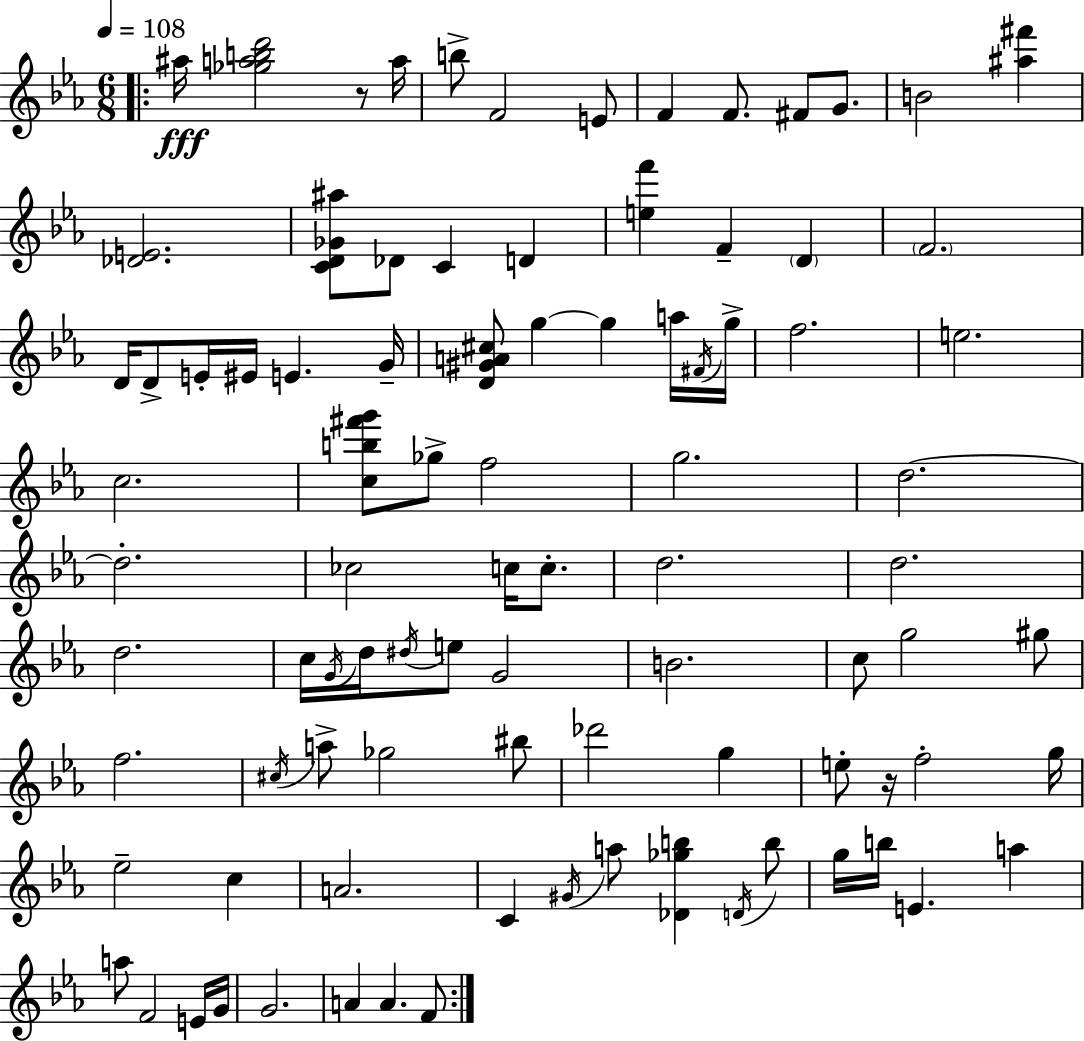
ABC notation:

X:1
T:
M:6/8
L:1/8
Q:1/4=108
K:Eb
|: !fff!^a/2 [_g=a=bd']4 z =a/2 | !accent!=b F4 =E | F2 F3/2 ^F G3/2 | =B4 [^a^f']2 |
[_D=E]6 | [CD_G^a] _D C2 =D2 | [=ef']2 !tenuto!F2 D2 | F6 |
D/2 !accent!D .=E/2 ^E/2 =E3 !tenuto!G/2 | [D^G=A^c] =g2- =g2 =a/2 {/^F/2} !accent!=g/2 | f6 | =e6 |
c6 | [c=b^f'g'] !accent!_g =f4 | g6 | d6- |
.d6 | _c4 =c/2 .=c3/2 | d6 | d6 |
d6 | c/2 {/G/2} d/2 {/^d/2} =e G4 | =B6 | c g4 ^g |
f6 | {/^c/2} !accent!=a _g4 ^b | _d'4 g2 | .=e z/2 .f4 g/2 |
!tenuto!e4 c2 | =A6 | C2 {/^G/2} =a [_D_g=b]2 {/=D/2} =b | g/2 =b/2 =E3 =a2 |
=a F4 =E/2 G/2 | G6 | =A2 =A3 F :|